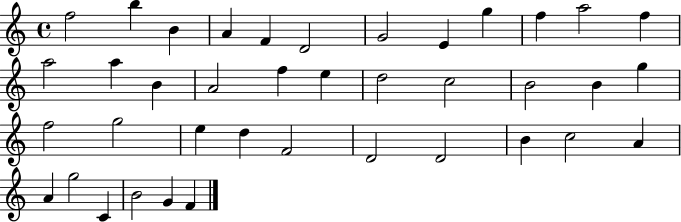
F5/h B5/q B4/q A4/q F4/q D4/h G4/h E4/q G5/q F5/q A5/h F5/q A5/h A5/q B4/q A4/h F5/q E5/q D5/h C5/h B4/h B4/q G5/q F5/h G5/h E5/q D5/q F4/h D4/h D4/h B4/q C5/h A4/q A4/q G5/h C4/q B4/h G4/q F4/q